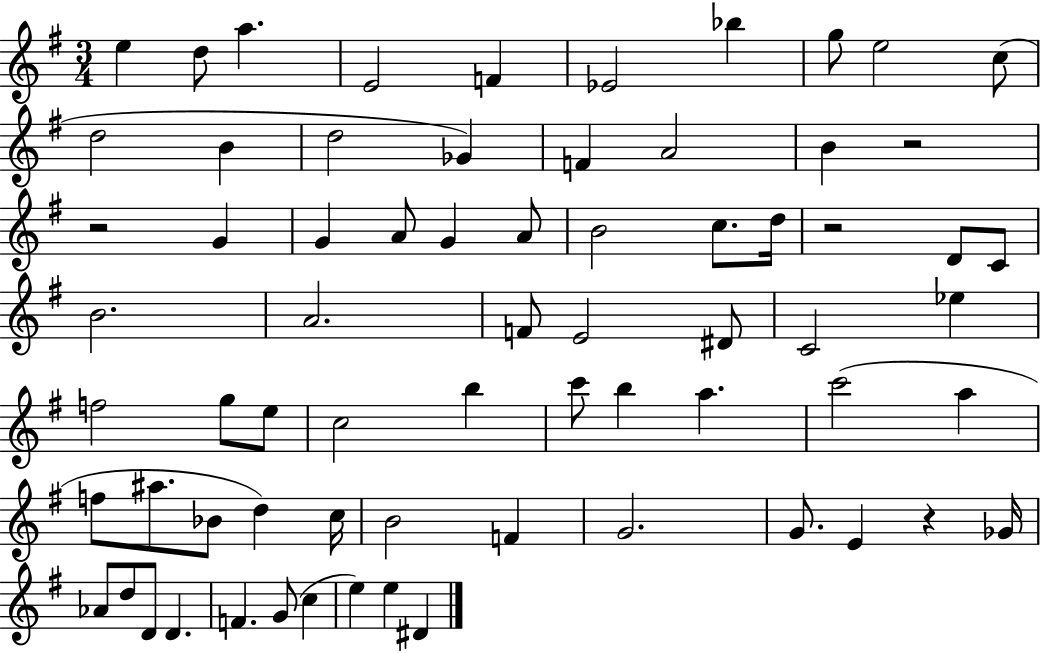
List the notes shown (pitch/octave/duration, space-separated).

E5/q D5/e A5/q. E4/h F4/q Eb4/h Bb5/q G5/e E5/h C5/e D5/h B4/q D5/h Gb4/q F4/q A4/h B4/q R/h R/h G4/q G4/q A4/e G4/q A4/e B4/h C5/e. D5/s R/h D4/e C4/e B4/h. A4/h. F4/e E4/h D#4/e C4/h Eb5/q F5/h G5/e E5/e C5/h B5/q C6/e B5/q A5/q. C6/h A5/q F5/e A#5/e. Bb4/e D5/q C5/s B4/h F4/q G4/h. G4/e. E4/q R/q Gb4/s Ab4/e D5/e D4/e D4/q. F4/q. G4/e C5/q E5/q E5/q D#4/q